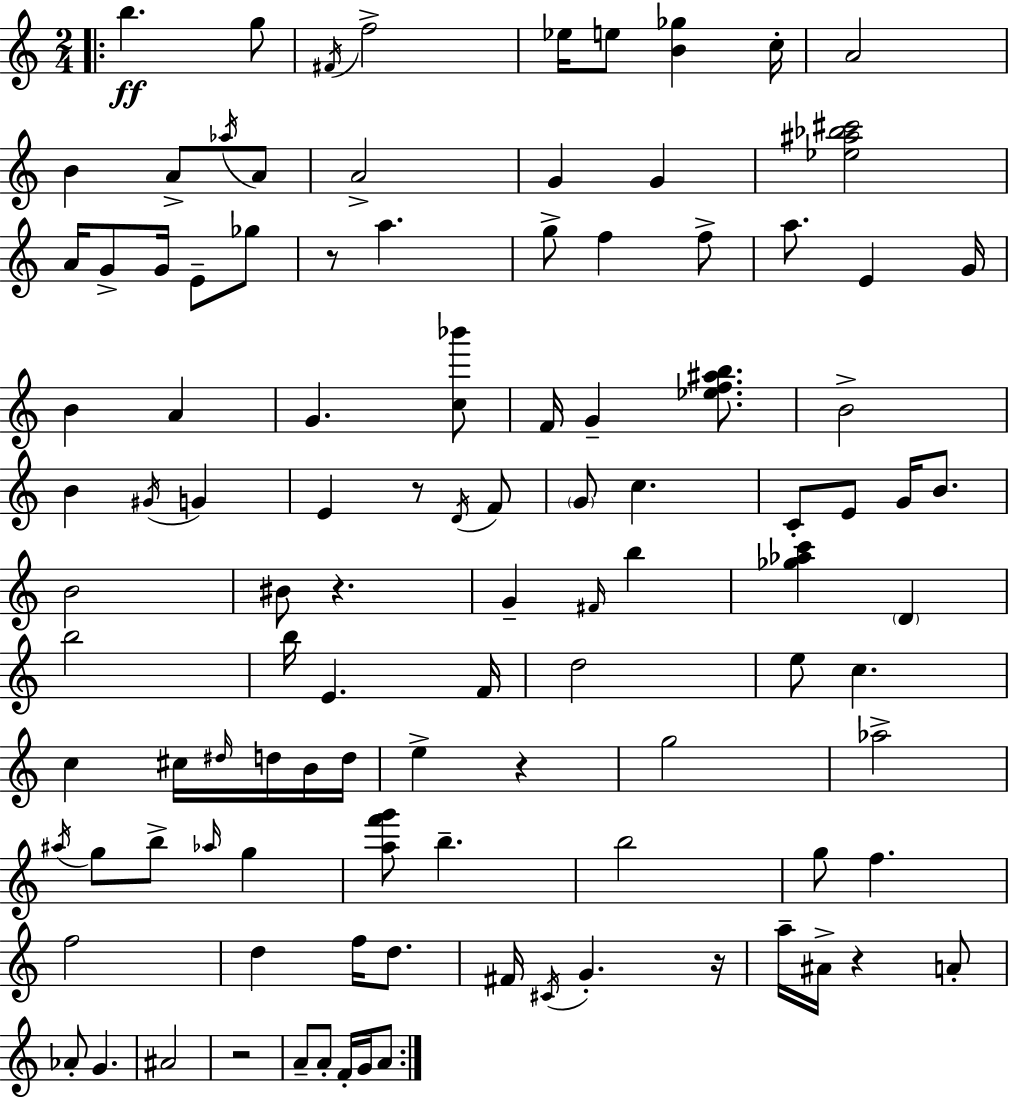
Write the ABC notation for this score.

X:1
T:
M:2/4
L:1/8
K:Am
|: !ff!b3 g | {/^F/2} !accent!=f4 | _e/2 =e [B_g]2 .c/2 | A4 |
B2 !accent!A {/_a/2} =A | !accent!A4 | G2 G2 | [_e^a_b^c']4 |
A/2 !accent!G G/2 !tenuto!E _g | z a3 | !accent!g f2 !accent!f | a3/2 E2 G/2 |
B2 A2 | G3 [c_b'] | F/2 !tenuto!G2 [_ef^ab]3/2 | !accent!B4 |
B2 {/^G/2} =G2 | E2 z {/D/2} F | G c3 | .C E G/2 B3/2 |
B4 | ^B z3 | !tenuto!G2 {^F/2} b2 | [_g_ac']2 D2 |
b4 | b/2 E3 F/2 | d4 | e c3 |
c2 ^c/2 {^d/2} =d/2 B/2 =d/2 | !accent!e2 z2 | g4 | !accent!_a4 |
{/^a/2} g !accent!b {_a/2} g2 | [af'g'] !tenuto!b3 | b4 | g f3 |
f4 | d2 f/2 d3/2 | ^F/2 {/^C/2} .G3 z/2 | !tenuto!a/2 !accent!^A/2 z2 .=A |
._A G3 | ^A4 | z4 | !tenuto!A .A .F/2 G/2 A :|